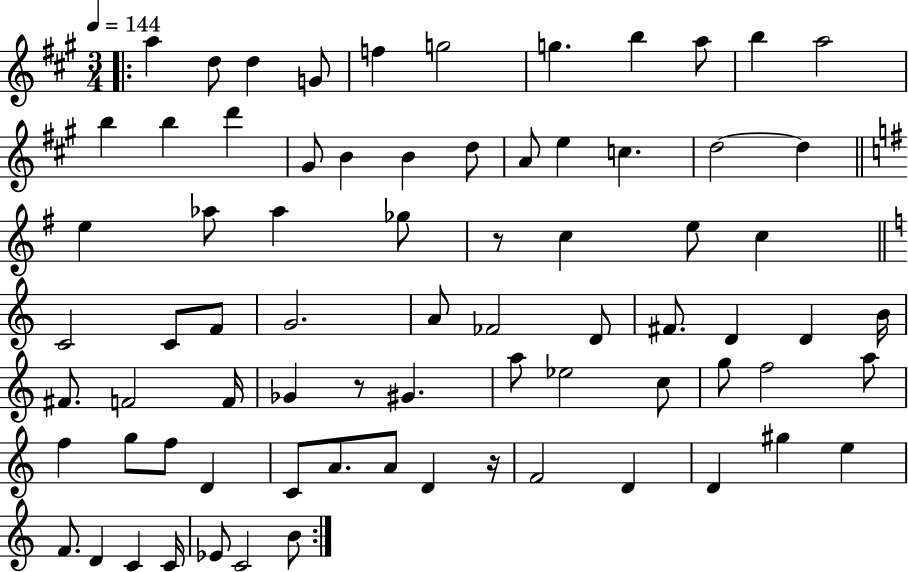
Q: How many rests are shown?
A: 3